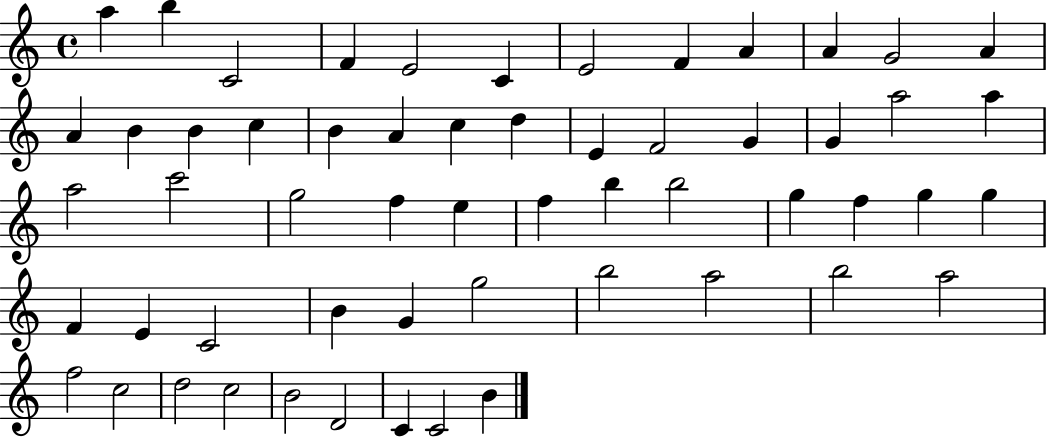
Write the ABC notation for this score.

X:1
T:
M:C
L:1/8
K:C
a2 b2 C4 | F2 E4 C2 | E4 F2 A2 | A2 G4 A2 |
A2 B2 B2 c2 | B2 A2 c2 d2 | E2 F4 G2 | G2 a4 a2 |
a4 c'4 | g4 f2 e2 | f2 b2 b4 | g2 f2 g2 g2 |
F2 E2 C4 | B2 G2 g4 | b4 a4 | b4 a4 |
f4 c4 | d4 c4 | B4 D4 | C2 C4 B2 |]